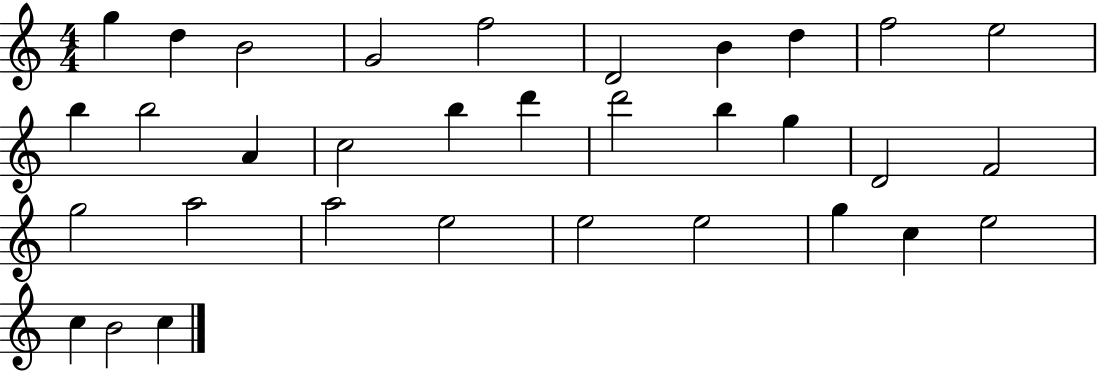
{
  \clef treble
  \numericTimeSignature
  \time 4/4
  \key c \major
  g''4 d''4 b'2 | g'2 f''2 | d'2 b'4 d''4 | f''2 e''2 | \break b''4 b''2 a'4 | c''2 b''4 d'''4 | d'''2 b''4 g''4 | d'2 f'2 | \break g''2 a''2 | a''2 e''2 | e''2 e''2 | g''4 c''4 e''2 | \break c''4 b'2 c''4 | \bar "|."
}